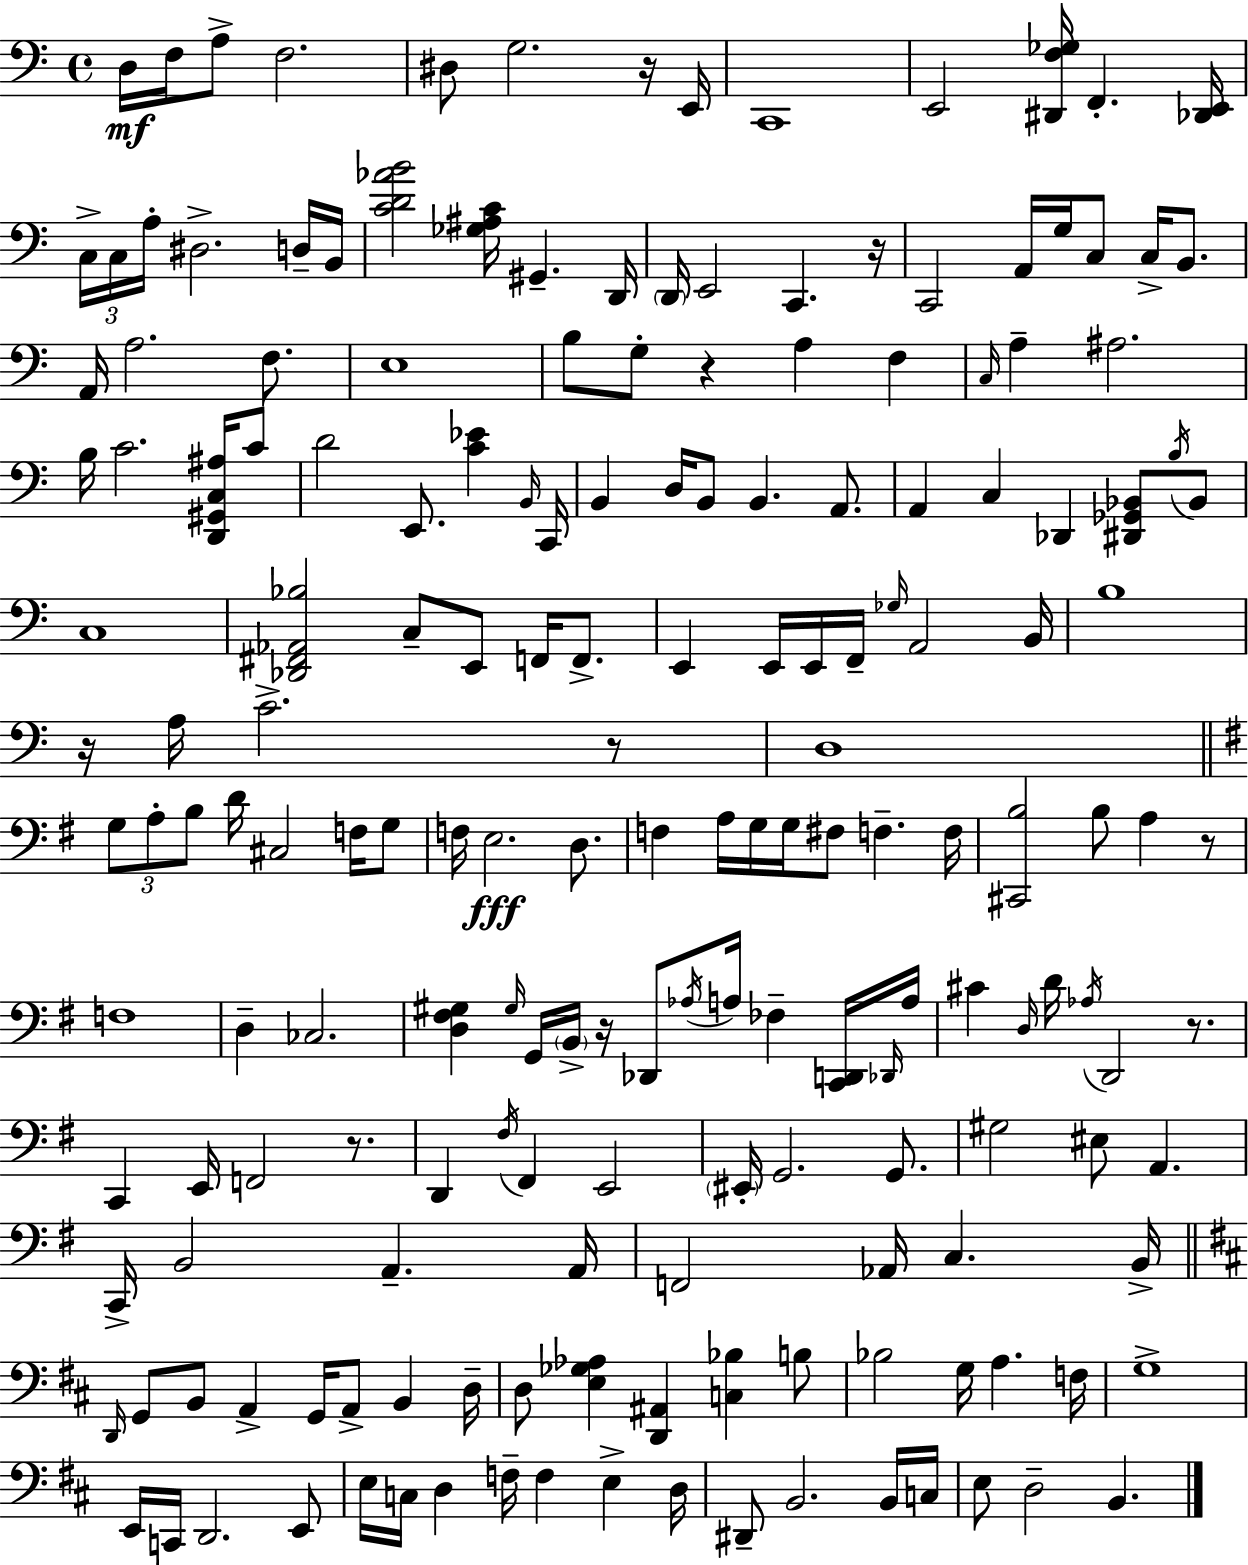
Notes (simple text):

D3/s F3/s A3/e F3/h. D#3/e G3/h. R/s E2/s C2/w E2/h [D#2,F3,Gb3]/s F2/q. [Db2,E2]/s 3(C3/s C3/s A3/s) D#3/h. D3/s B2/s [C4,D4,Ab4,B4]/h [Gb3,A#3,C4]/s G#2/q. D2/s D2/s E2/h C2/q. R/s C2/h A2/s G3/s C3/e C3/s B2/e. A2/s A3/h. F3/e. E3/w B3/e G3/e R/q A3/q F3/q {C3/s} A3/q A#3/h. B3/s C4/h. [D2,G#2,C3,A#3]/s C4/e D4/h E2/e. [C4,Eb4]/q {B2/s} C2/s B2/q D3/s B2/e B2/q. A2/e. A2/q C3/q Db2/q [D#2,Gb2,Bb2]/e {B3/s} Bb2/e C3/w [Db2,F#2,Ab2,Bb3]/h C3/e E2/e F2/s F2/e. E2/q E2/s E2/s F2/s {Gb3/s} A2/h B2/s B3/w R/s A3/s C4/h. R/e D3/w 3(G3/e A3/e B3/e) D4/s C#3/h F3/s G3/e F3/s E3/h. D3/e. F3/q A3/s G3/s G3/s F#3/e F3/q. F3/s [C#2,B3]/h B3/e A3/q R/e F3/w D3/q Cb3/h. [D3,F#3,G#3]/q {G#3/s} G2/s B2/s R/s Db2/e {Ab3/s} A3/s Fb3/q [C2,D2]/s {Db2/s} A3/s C#4/q {D3/s} D4/s {Ab3/s} D2/h R/e. C2/q E2/s F2/h R/e. D2/q {F#3/s} F#2/q E2/h E#2/s G2/h. G2/e. G#3/h E#3/e A2/q. C2/s B2/h A2/q. A2/s F2/h Ab2/s C3/q. B2/s {D2/s} G2/e B2/e A2/q G2/s A2/e B2/q D3/s D3/e [E3,Gb3,Ab3]/q [D2,A#2]/q [C3,Bb3]/q B3/e Bb3/h G3/s A3/q. F3/s G3/w E2/s C2/s D2/h. E2/e E3/s C3/s D3/q F3/s F3/q E3/q D3/s D#2/e B2/h. B2/s C3/s E3/e D3/h B2/q.